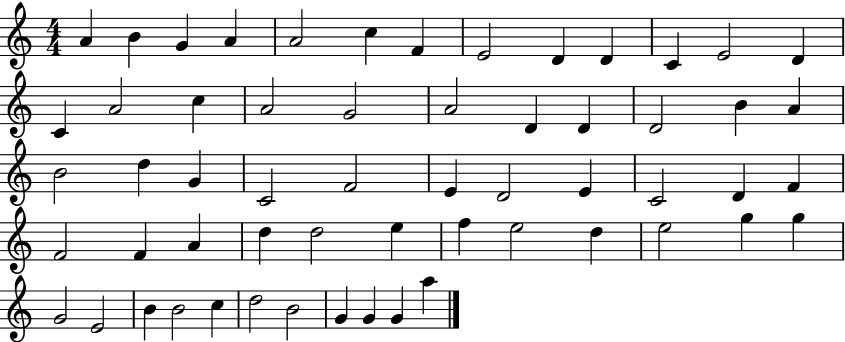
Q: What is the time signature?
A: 4/4